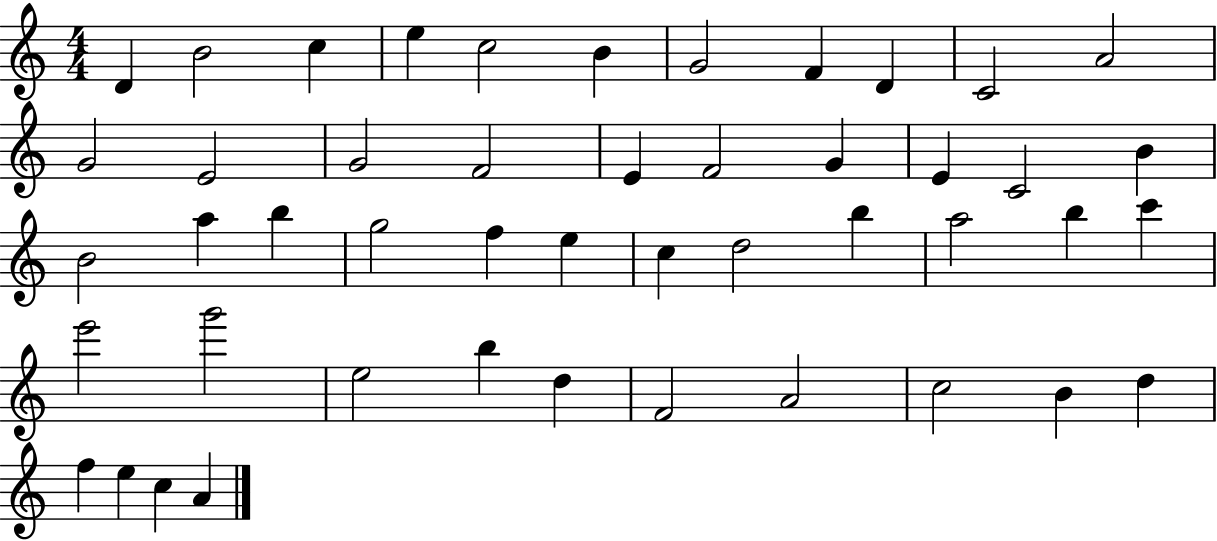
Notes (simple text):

D4/q B4/h C5/q E5/q C5/h B4/q G4/h F4/q D4/q C4/h A4/h G4/h E4/h G4/h F4/h E4/q F4/h G4/q E4/q C4/h B4/q B4/h A5/q B5/q G5/h F5/q E5/q C5/q D5/h B5/q A5/h B5/q C6/q E6/h G6/h E5/h B5/q D5/q F4/h A4/h C5/h B4/q D5/q F5/q E5/q C5/q A4/q